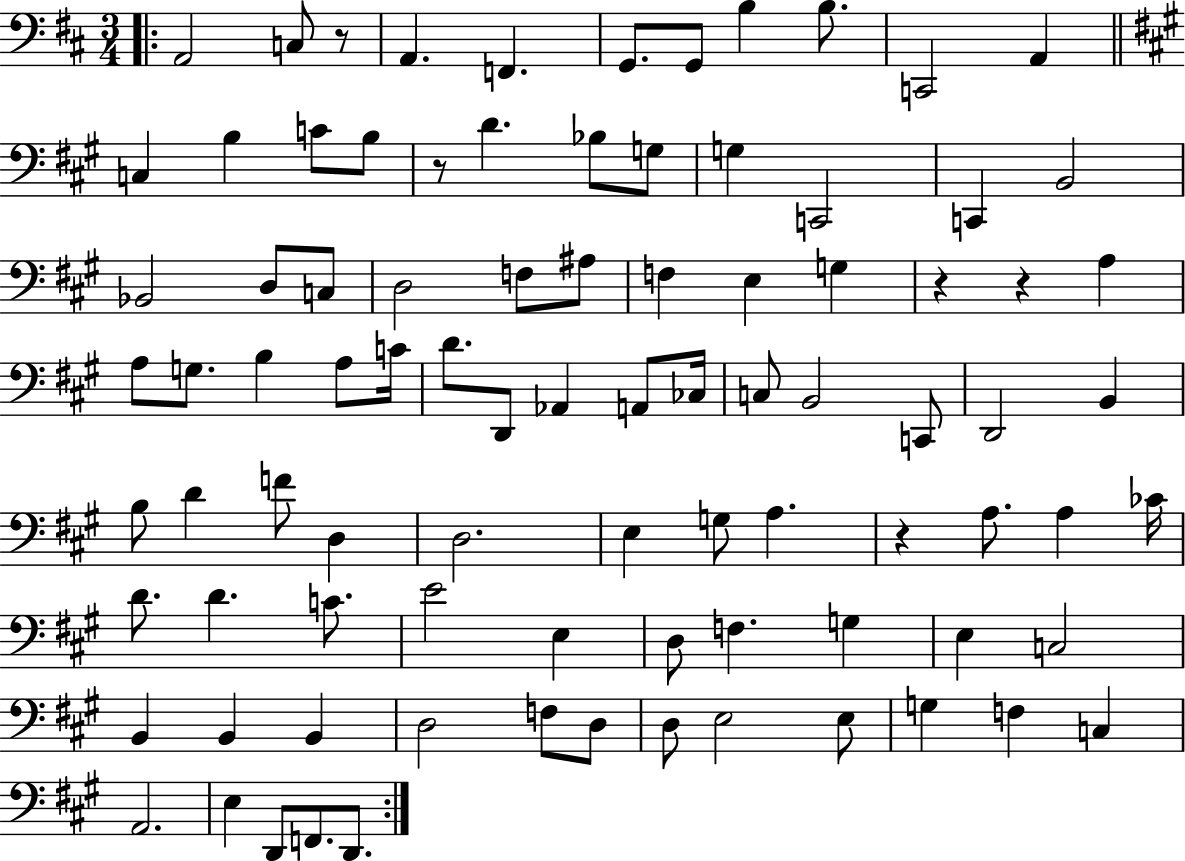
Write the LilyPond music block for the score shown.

{
  \clef bass
  \numericTimeSignature
  \time 3/4
  \key d \major
  \repeat volta 2 { \bar ".|:" a,2 c8 r8 | a,4. f,4. | g,8. g,8 b4 b8. | c,2 a,4 | \break \bar "||" \break \key a \major c4 b4 c'8 b8 | r8 d'4. bes8 g8 | g4 c,2 | c,4 b,2 | \break bes,2 d8 c8 | d2 f8 ais8 | f4 e4 g4 | r4 r4 a4 | \break a8 g8. b4 a8 c'16 | d'8. d,8 aes,4 a,8 ces16 | c8 b,2 c,8 | d,2 b,4 | \break b8 d'4 f'8 d4 | d2. | e4 g8 a4. | r4 a8. a4 ces'16 | \break d'8. d'4. c'8. | e'2 e4 | d8 f4. g4 | e4 c2 | \break b,4 b,4 b,4 | d2 f8 d8 | d8 e2 e8 | g4 f4 c4 | \break a,2. | e4 d,8 f,8. d,8. | }
}